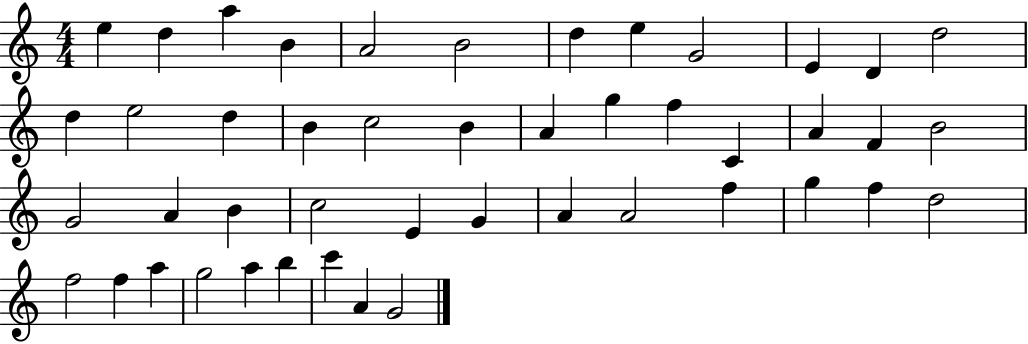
{
  \clef treble
  \numericTimeSignature
  \time 4/4
  \key c \major
  e''4 d''4 a''4 b'4 | a'2 b'2 | d''4 e''4 g'2 | e'4 d'4 d''2 | \break d''4 e''2 d''4 | b'4 c''2 b'4 | a'4 g''4 f''4 c'4 | a'4 f'4 b'2 | \break g'2 a'4 b'4 | c''2 e'4 g'4 | a'4 a'2 f''4 | g''4 f''4 d''2 | \break f''2 f''4 a''4 | g''2 a''4 b''4 | c'''4 a'4 g'2 | \bar "|."
}